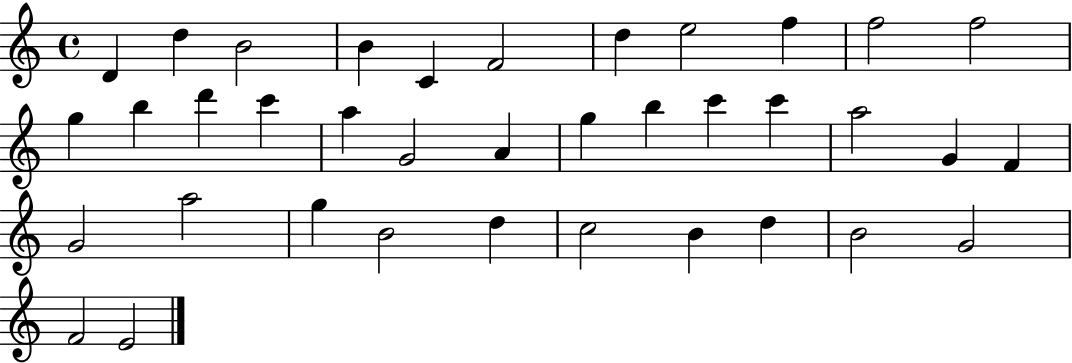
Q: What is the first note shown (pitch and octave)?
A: D4